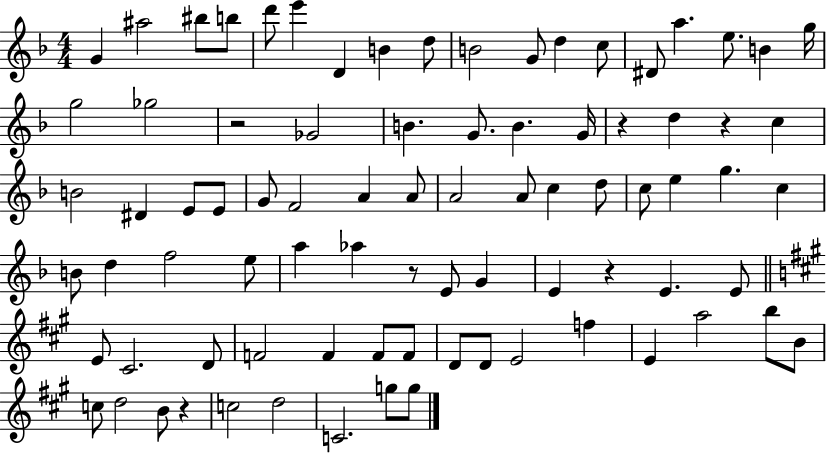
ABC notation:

X:1
T:
M:4/4
L:1/8
K:F
G2 ^a4 ^b =b | d' e'2 D2 =B2 d | =B4 G d2 c | ^D a3 e3/2 =B2 g/2 |
g4 _g4 | z4 _G4 | =B3 G3/2 =B3 G/2 | z2 d2 z2 c2 |
=B4 ^D2 E E | G F4 A2 A | A4 A c2 d | c e2 g3 c2 |
=B d2 f4 e | a2 _a2 z E G2 | E2 z2 E3 E ||
K:A
E C6 D | =F4 =F2 =F =F | D D E4 =f2 | E2 a4 b B |
=c d4 B z2 | =c4 d4 | =C6 =g =g |]